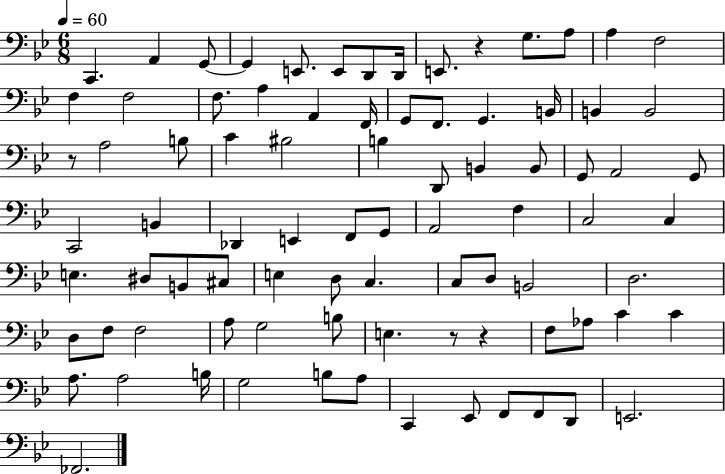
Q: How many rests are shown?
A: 4